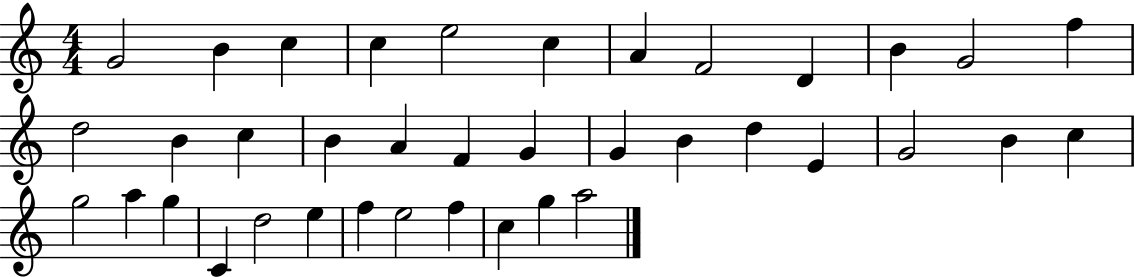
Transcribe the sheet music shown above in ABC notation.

X:1
T:
M:4/4
L:1/8
K:C
G4 B2 c2 | c2 e4 c2 | A2 F4 D2 | B2 G4 f2 |
d4 B2 c2 | B2 A2 F2 G2 | G2 B2 d2 E2 | G4 B2 c2 |
g4 a2 g2 | C2 d4 e2 | f2 e4 f2 | c2 g2 a4 |]